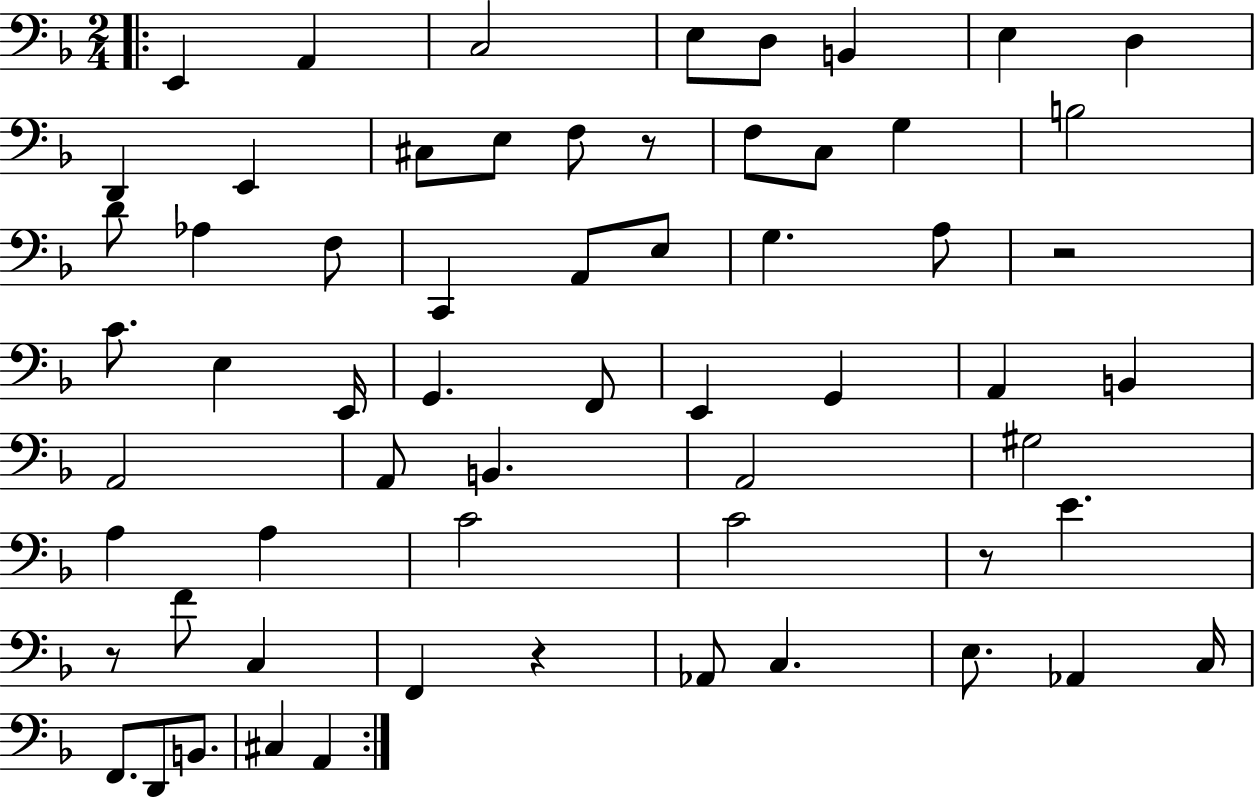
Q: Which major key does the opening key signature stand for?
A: F major